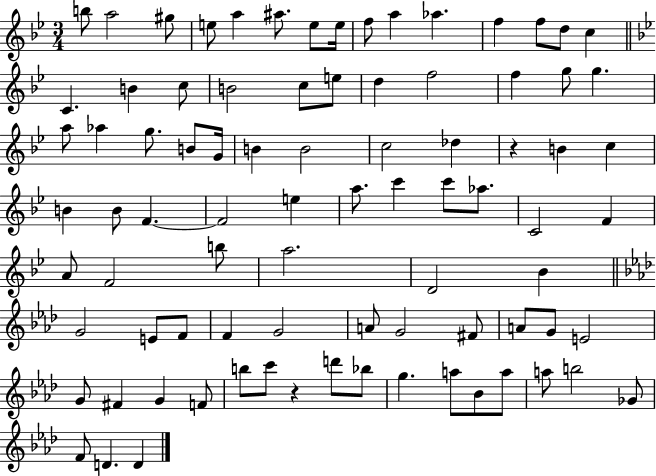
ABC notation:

X:1
T:
M:3/4
L:1/8
K:Bb
=b a4 ^g | =e a2 ^a3/2 =e =e/2 | f a2 _a3 | f2 f d c2 ||
K:Bb
C3 =B2 c | =B4 c =e | d2 f4 | f2 g g3 |
a _a2 g3/2 =B G/2 | =B2 =B4 | c4 _d2 | z2 =B2 c2 |
=B2 =B F3- | F4 =e2 | a3/2 c'2 c' _a3/2 | C4 F2 |
A F4 =b | a6 | D4 B2 ||
K:Ab
G4 =E F | F2 G4 | =A G4 ^F | =A G =E4 |
G ^F2 G2 =F | =b c' z2 =d' _b | g3 =a B =a | =a =b4 _G |
F =D3 =D2 |]